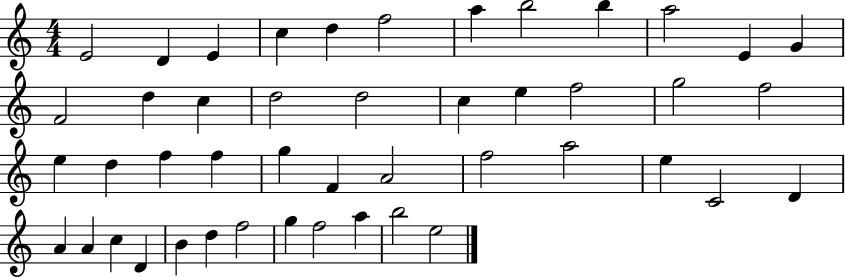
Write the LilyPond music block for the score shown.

{
  \clef treble
  \numericTimeSignature
  \time 4/4
  \key c \major
  e'2 d'4 e'4 | c''4 d''4 f''2 | a''4 b''2 b''4 | a''2 e'4 g'4 | \break f'2 d''4 c''4 | d''2 d''2 | c''4 e''4 f''2 | g''2 f''2 | \break e''4 d''4 f''4 f''4 | g''4 f'4 a'2 | f''2 a''2 | e''4 c'2 d'4 | \break a'4 a'4 c''4 d'4 | b'4 d''4 f''2 | g''4 f''2 a''4 | b''2 e''2 | \break \bar "|."
}